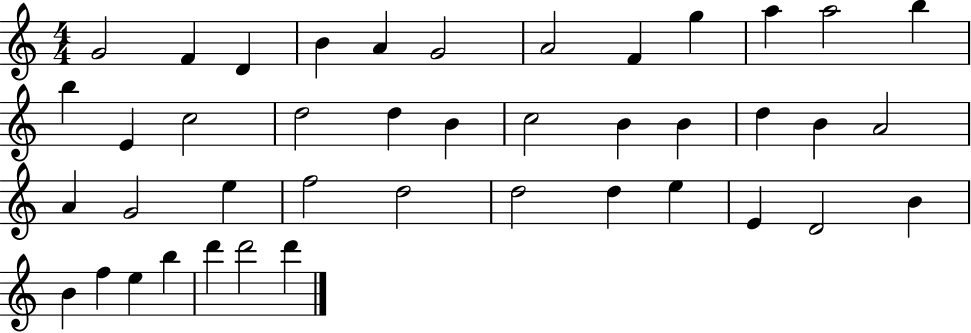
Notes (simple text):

G4/h F4/q D4/q B4/q A4/q G4/h A4/h F4/q G5/q A5/q A5/h B5/q B5/q E4/q C5/h D5/h D5/q B4/q C5/h B4/q B4/q D5/q B4/q A4/h A4/q G4/h E5/q F5/h D5/h D5/h D5/q E5/q E4/q D4/h B4/q B4/q F5/q E5/q B5/q D6/q D6/h D6/q